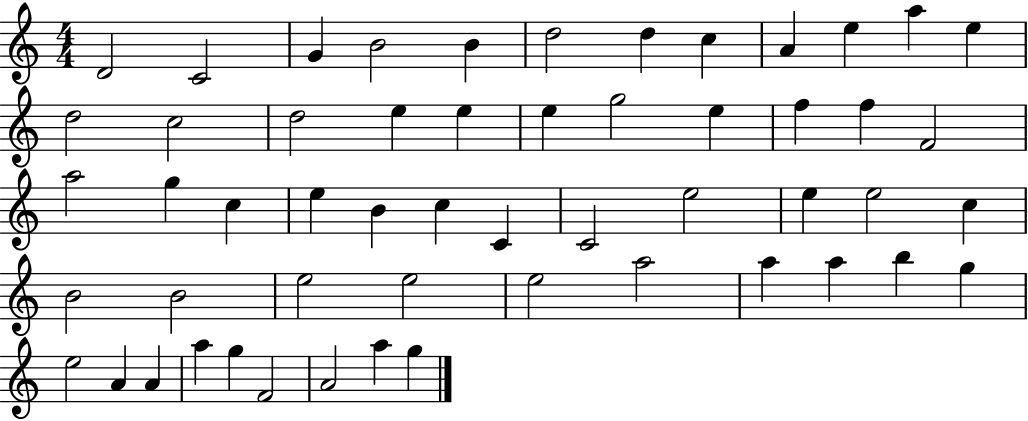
{
  \clef treble
  \numericTimeSignature
  \time 4/4
  \key c \major
  d'2 c'2 | g'4 b'2 b'4 | d''2 d''4 c''4 | a'4 e''4 a''4 e''4 | \break d''2 c''2 | d''2 e''4 e''4 | e''4 g''2 e''4 | f''4 f''4 f'2 | \break a''2 g''4 c''4 | e''4 b'4 c''4 c'4 | c'2 e''2 | e''4 e''2 c''4 | \break b'2 b'2 | e''2 e''2 | e''2 a''2 | a''4 a''4 b''4 g''4 | \break e''2 a'4 a'4 | a''4 g''4 f'2 | a'2 a''4 g''4 | \bar "|."
}